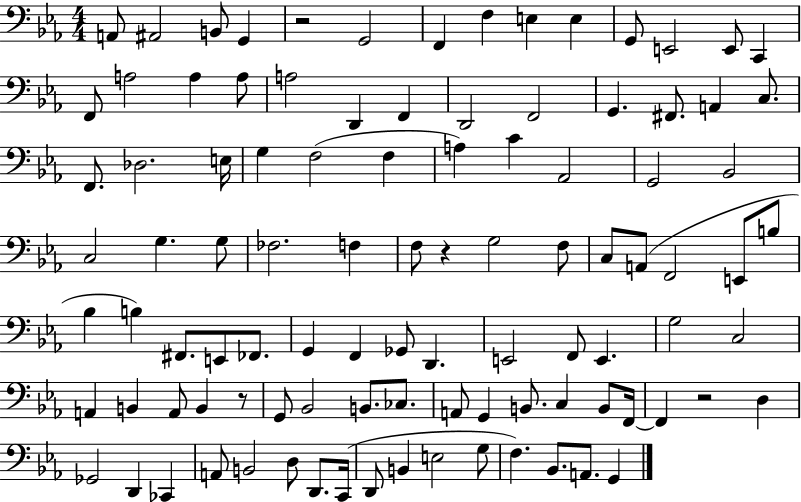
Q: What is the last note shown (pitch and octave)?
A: G2